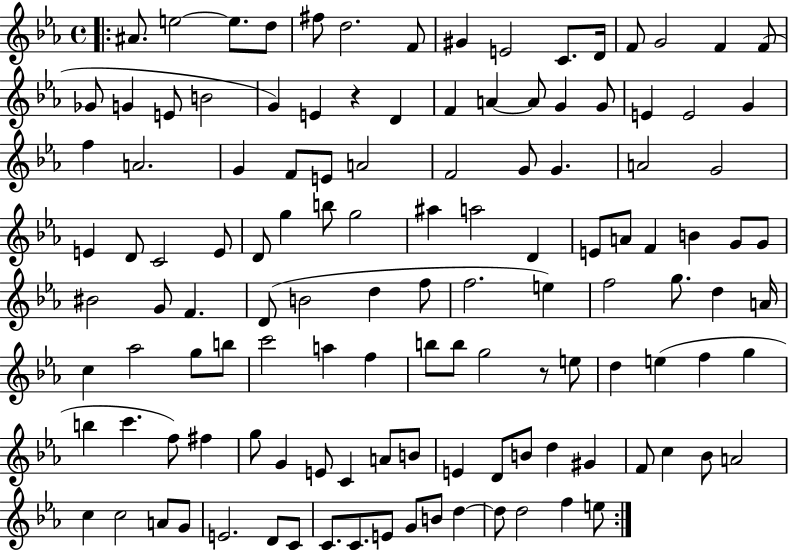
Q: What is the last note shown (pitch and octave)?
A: E5